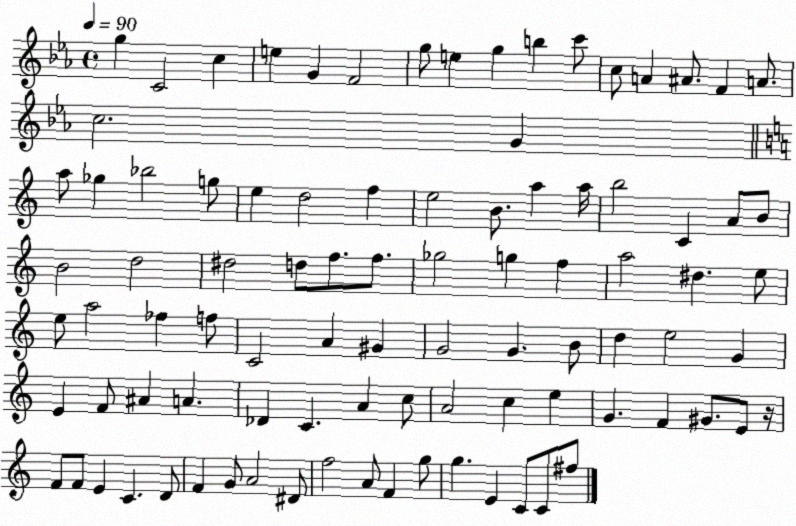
X:1
T:
M:C
L:1/8
Q:1/4=90
K:Eb
g2 C4 c2 | =e2 G2 F4 | g =e2 g2 =b2 c' | c =A2 ^A3/2 F2 =A3/2 |
c6 G2 ||
K:Am
a _g2 _b4 =g | e2 d4 f2 | e4 B3/2 a2 a/2 | b4 C2 A B |
B4 d4 | ^d4 =d f3/2 f3/2 | _g4 =g2 f2 | a4 ^d3 e |
e a4 _f2 =f | C4 A2 ^G2 | G4 G3 B | d2 e4 G2 |
E2 F ^A2 =A3 | _D2 C3 A2 c | A4 c2 e2 | G3 F2 ^G3/2 E z/2 |
F F E2 C3 D | F2 G A4 ^D | f4 A F2 g | g3 E2 C C ^f |]